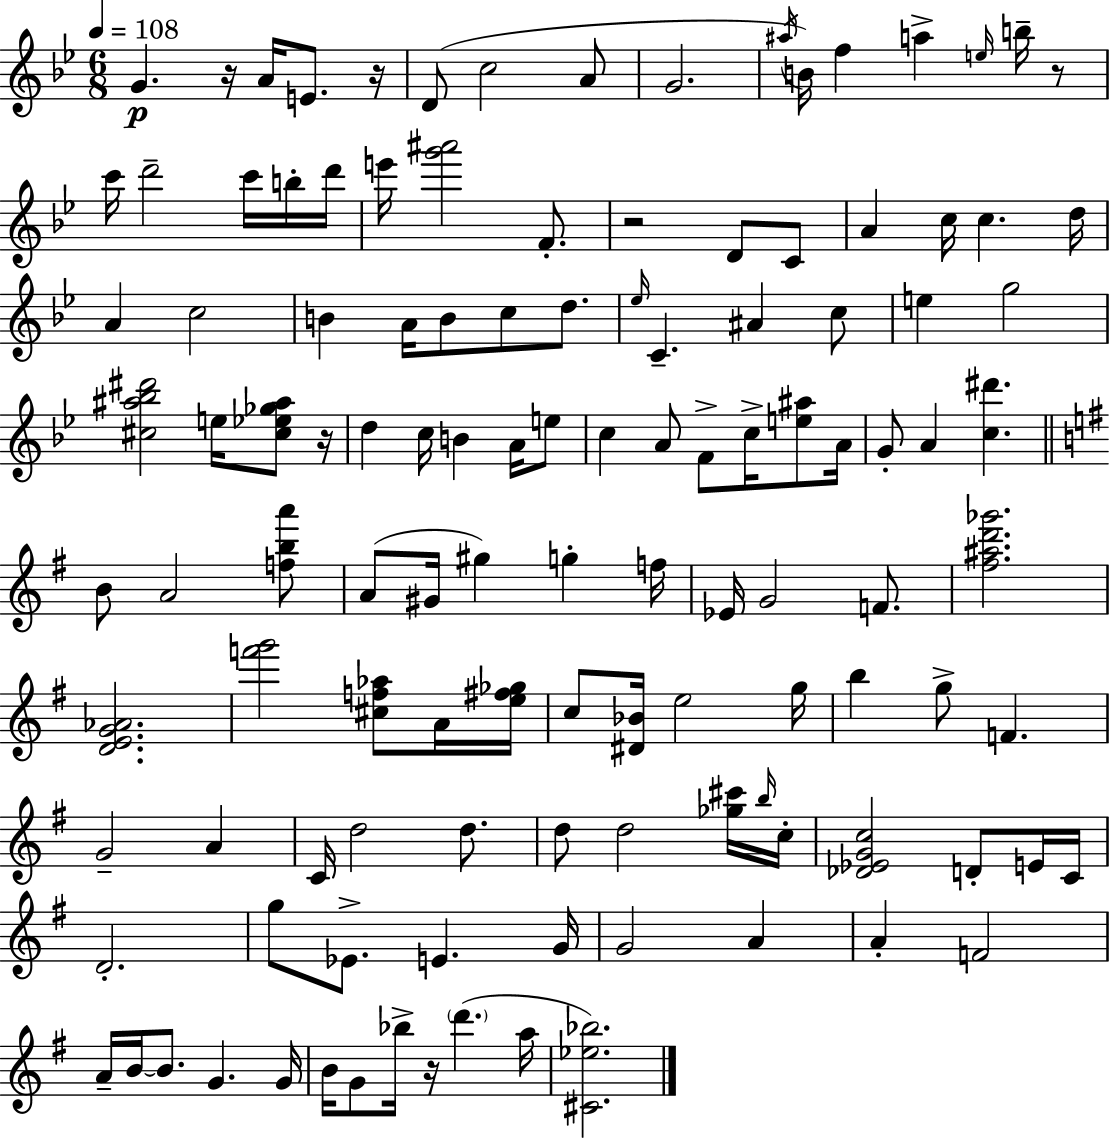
{
  \clef treble
  \numericTimeSignature
  \time 6/8
  \key bes \major
  \tempo 4 = 108
  g'4.\p r16 a'16 e'8. r16 | d'8( c''2 a'8 | g'2. | \acciaccatura { ais''16 } b'16) f''4 a''4-> \grace { e''16 } b''16-- r8 | \break c'''16 d'''2-- c'''16 b''16-. d'''16 | e'''16 <g''' ais'''>2 f'8.-. | r2 d'8 c'8 | a'4 c''16 c''4. d''16 | \break a'4 c''2 | b'4 a'16 b'8 c''8 d''8. | \grace { ees''16 } c'4.-- ais'4 c''8 | e''4 g''2 | \break <cis'' ais'' bes'' dis'''>2 e''16 <cis'' ees'' ges'' ais''>8 r16 | d''4 c''16 b'4 a'16 e''8 | c''4 a'8 f'8-> c''16-> <e'' ais''>8 a'16 | g'8-. a'4 <c'' dis'''>4. | \break \bar "||" \break \key e \minor b'8 a'2 <f'' b'' a'''>8 | a'8( gis'16 gis''4) g''4-. f''16 | ees'16 g'2 f'8. | <fis'' ais'' d''' ges'''>2. | \break <d' e' g' aes'>2. | <f''' g'''>2 <cis'' f'' aes''>8 a'16 <e'' fis'' ges''>16 | c''8 <dis' bes'>16 e''2 g''16 | b''4 g''8-> f'4. | \break g'2-- a'4 | c'16 d''2 d''8. | d''8 d''2 <ges'' cis'''>16 \grace { b''16 } c''16-. | <des' ees' g' c''>2 d'8-. e'16 c'16 | \break d'2.-. | g''8 ees'8.-> e'4. g'16 | g'2 a'4 | a'4-. f'2 | \break a'16-- b'16~ b'8. g'4. g'16 | b'16 g'8 bes''16-> r16 \parenthesize d'''4.( a''16 | <cis' ees'' bes''>2.) | \bar "|."
}